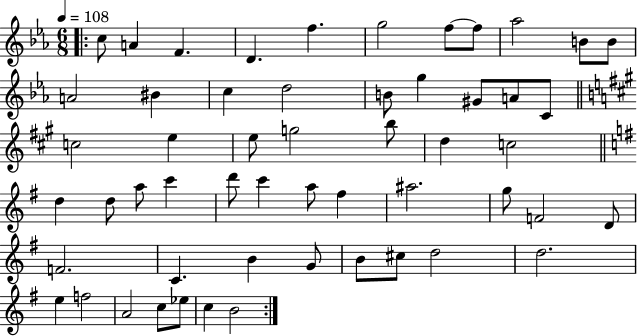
{
  \clef treble
  \numericTimeSignature
  \time 6/8
  \key ees \major
  \tempo 4 = 108
  \repeat volta 2 { \bar ".|:" c''8 a'4 f'4. | d'4. f''4. | g''2 f''8~ f''8 | aes''2 b'8 b'8 | \break a'2 bis'4 | c''4 d''2 | b'8 g''4 gis'8 a'8 c'8 | \bar "||" \break \key a \major c''2 e''4 | e''8 g''2 b''8 | d''4 c''2 | \bar "||" \break \key g \major d''4 d''8 a''8 c'''4 | d'''8 c'''4 a''8 fis''4 | ais''2. | g''8 f'2 d'8 | \break f'2. | c'4. b'4 g'8 | b'8 cis''8 d''2 | d''2. | \break e''4 f''2 | a'2 c''8 ees''8 | c''4 b'2 | }
}